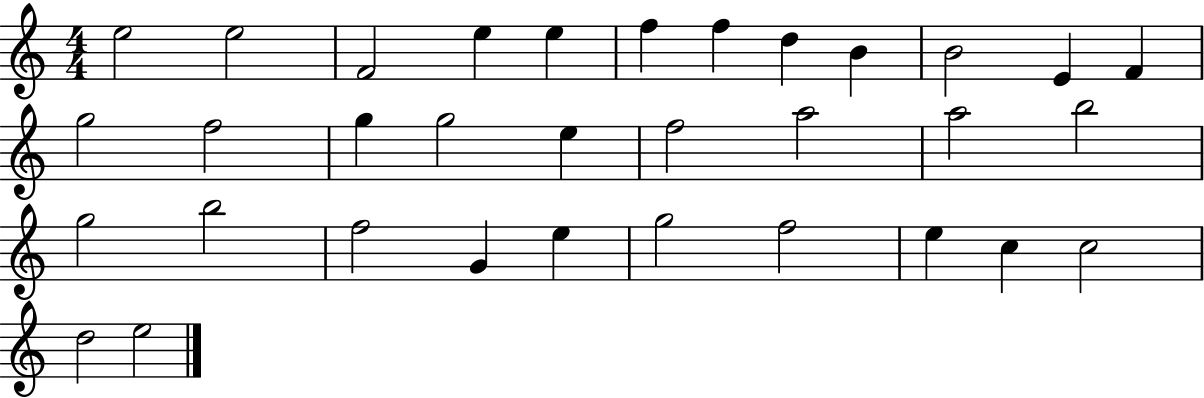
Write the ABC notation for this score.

X:1
T:
M:4/4
L:1/8
K:C
e4 e4 | F4 e2 e2 | f2 f2 d2 B2 | B4 E2 F2 |
g4 f4 | g2 g4 e2 | f4 a4 | a4 b4 |
g4 b4 | f4 G2 e2 | g4 f4 | e2 c2 c4 |
d4 e4 |]